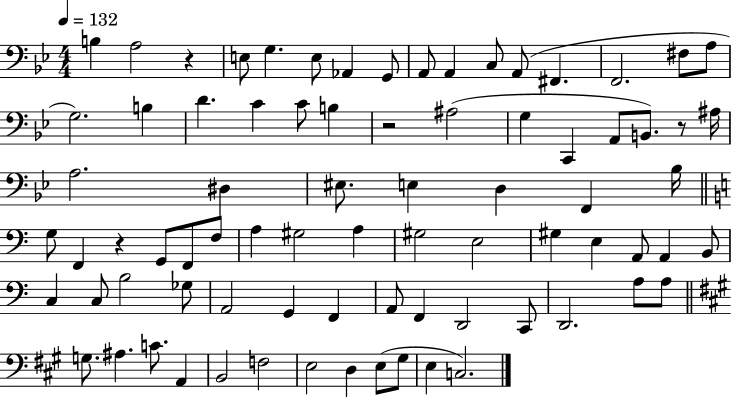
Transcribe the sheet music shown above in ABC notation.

X:1
T:
M:4/4
L:1/8
Q:1/4=132
K:Bb clef=bass
=B,2 A,4 z2 | =E, G,3 =E, _A,,2 G,, | A,, A,,2 C, (A,, ^F,,3 | F,,6 ^F, A, |
G,6) =B,2 | D3 C2 C =B,2 | z4 (^A,4 | G,2 C,,2 A,, =B,,3/2) z ^A,/2 |
A,6 ^D,2 | ^E,3/2 =E,2 D,2 F,,2 B,/2 ||
K:C clef=bass
G, F,,2 z2 G,, F,, F, | A,2 ^G,4 A,2 | ^G,4 E,4 | ^G,2 E,2 A,, A,,2 B,, |
C,2 C, B,4 _G, | A,,4 G,,2 F,,2 | A,, F,,2 D,,4 C,, | D,,6 A, A, ||
K:A clef=bass
=G,3/2 ^A,3 =C3/2 =A,,2 | B,,4 =F,4 | E,4 D,2 (E, G, | E,2 =C,6) |]